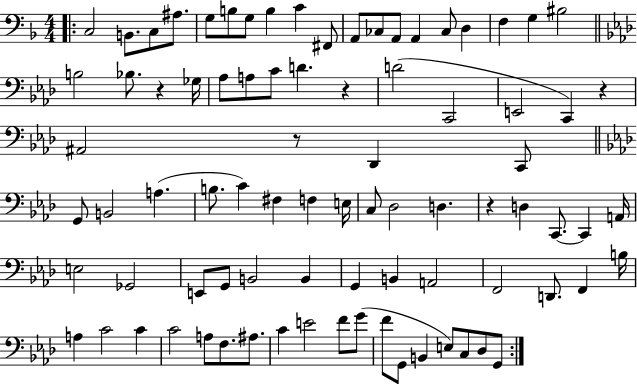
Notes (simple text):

C3/h B2/e. C3/e A#3/e. G3/e B3/e G3/e B3/q C4/q F#2/e A2/e Cb3/e A2/e A2/q Cb3/e D3/q F3/q G3/q B#3/h B3/h Bb3/e. R/q Gb3/s Ab3/e A3/e C4/e D4/q. R/q D4/h C2/h E2/h C2/q R/q A#2/h R/e Db2/q C2/e G2/e B2/h A3/q. B3/e. C4/q F#3/q F3/q E3/s C3/e Db3/h D3/q. R/q D3/q C2/e. C2/q A2/s E3/h Gb2/h E2/e G2/e B2/h B2/q G2/q B2/q A2/h F2/h D2/e. F2/q B3/s A3/q C4/h C4/q C4/h A3/e F3/e. A#3/e. C4/q E4/h F4/e G4/e F4/e G2/e B2/q E3/e C3/e Db3/e G2/e